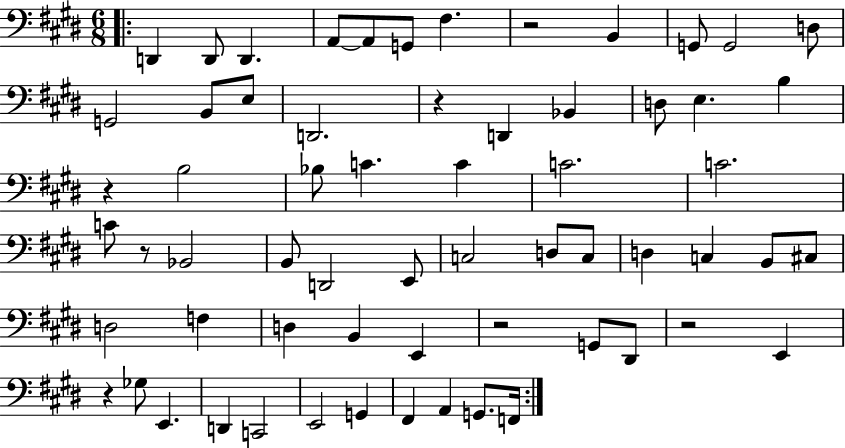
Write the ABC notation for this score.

X:1
T:
M:6/8
L:1/8
K:E clef=bass
|: =D,,2 =D,, =D,,3 | A,,- A,, =G,, F,3 | z4 B,,2 | =G,, =G,,4 =D, |
=G,,4 B,, E, | =D,,6 | z2 =D,,2 _B,,2 | =D, E,3 B,2 |
z2 B,4 | _B, =C3 =C2 | =C6 | =C6 |
=C z _B,,4 | B,, =D,,4 E,, | =C,4 =D, =C, | =D,2 =C,2 B,, ^C, |
=D,4 =F,2 | =D,2 B,,2 E,,2 | z4 =G,, D,, | z4 E,,2 |
z2 _G, E,,3 | =D,,2 =C,,4 | E,,4 =G,,2 | F,,2 A,,2 =G,,3/2 =F,,/2 :|